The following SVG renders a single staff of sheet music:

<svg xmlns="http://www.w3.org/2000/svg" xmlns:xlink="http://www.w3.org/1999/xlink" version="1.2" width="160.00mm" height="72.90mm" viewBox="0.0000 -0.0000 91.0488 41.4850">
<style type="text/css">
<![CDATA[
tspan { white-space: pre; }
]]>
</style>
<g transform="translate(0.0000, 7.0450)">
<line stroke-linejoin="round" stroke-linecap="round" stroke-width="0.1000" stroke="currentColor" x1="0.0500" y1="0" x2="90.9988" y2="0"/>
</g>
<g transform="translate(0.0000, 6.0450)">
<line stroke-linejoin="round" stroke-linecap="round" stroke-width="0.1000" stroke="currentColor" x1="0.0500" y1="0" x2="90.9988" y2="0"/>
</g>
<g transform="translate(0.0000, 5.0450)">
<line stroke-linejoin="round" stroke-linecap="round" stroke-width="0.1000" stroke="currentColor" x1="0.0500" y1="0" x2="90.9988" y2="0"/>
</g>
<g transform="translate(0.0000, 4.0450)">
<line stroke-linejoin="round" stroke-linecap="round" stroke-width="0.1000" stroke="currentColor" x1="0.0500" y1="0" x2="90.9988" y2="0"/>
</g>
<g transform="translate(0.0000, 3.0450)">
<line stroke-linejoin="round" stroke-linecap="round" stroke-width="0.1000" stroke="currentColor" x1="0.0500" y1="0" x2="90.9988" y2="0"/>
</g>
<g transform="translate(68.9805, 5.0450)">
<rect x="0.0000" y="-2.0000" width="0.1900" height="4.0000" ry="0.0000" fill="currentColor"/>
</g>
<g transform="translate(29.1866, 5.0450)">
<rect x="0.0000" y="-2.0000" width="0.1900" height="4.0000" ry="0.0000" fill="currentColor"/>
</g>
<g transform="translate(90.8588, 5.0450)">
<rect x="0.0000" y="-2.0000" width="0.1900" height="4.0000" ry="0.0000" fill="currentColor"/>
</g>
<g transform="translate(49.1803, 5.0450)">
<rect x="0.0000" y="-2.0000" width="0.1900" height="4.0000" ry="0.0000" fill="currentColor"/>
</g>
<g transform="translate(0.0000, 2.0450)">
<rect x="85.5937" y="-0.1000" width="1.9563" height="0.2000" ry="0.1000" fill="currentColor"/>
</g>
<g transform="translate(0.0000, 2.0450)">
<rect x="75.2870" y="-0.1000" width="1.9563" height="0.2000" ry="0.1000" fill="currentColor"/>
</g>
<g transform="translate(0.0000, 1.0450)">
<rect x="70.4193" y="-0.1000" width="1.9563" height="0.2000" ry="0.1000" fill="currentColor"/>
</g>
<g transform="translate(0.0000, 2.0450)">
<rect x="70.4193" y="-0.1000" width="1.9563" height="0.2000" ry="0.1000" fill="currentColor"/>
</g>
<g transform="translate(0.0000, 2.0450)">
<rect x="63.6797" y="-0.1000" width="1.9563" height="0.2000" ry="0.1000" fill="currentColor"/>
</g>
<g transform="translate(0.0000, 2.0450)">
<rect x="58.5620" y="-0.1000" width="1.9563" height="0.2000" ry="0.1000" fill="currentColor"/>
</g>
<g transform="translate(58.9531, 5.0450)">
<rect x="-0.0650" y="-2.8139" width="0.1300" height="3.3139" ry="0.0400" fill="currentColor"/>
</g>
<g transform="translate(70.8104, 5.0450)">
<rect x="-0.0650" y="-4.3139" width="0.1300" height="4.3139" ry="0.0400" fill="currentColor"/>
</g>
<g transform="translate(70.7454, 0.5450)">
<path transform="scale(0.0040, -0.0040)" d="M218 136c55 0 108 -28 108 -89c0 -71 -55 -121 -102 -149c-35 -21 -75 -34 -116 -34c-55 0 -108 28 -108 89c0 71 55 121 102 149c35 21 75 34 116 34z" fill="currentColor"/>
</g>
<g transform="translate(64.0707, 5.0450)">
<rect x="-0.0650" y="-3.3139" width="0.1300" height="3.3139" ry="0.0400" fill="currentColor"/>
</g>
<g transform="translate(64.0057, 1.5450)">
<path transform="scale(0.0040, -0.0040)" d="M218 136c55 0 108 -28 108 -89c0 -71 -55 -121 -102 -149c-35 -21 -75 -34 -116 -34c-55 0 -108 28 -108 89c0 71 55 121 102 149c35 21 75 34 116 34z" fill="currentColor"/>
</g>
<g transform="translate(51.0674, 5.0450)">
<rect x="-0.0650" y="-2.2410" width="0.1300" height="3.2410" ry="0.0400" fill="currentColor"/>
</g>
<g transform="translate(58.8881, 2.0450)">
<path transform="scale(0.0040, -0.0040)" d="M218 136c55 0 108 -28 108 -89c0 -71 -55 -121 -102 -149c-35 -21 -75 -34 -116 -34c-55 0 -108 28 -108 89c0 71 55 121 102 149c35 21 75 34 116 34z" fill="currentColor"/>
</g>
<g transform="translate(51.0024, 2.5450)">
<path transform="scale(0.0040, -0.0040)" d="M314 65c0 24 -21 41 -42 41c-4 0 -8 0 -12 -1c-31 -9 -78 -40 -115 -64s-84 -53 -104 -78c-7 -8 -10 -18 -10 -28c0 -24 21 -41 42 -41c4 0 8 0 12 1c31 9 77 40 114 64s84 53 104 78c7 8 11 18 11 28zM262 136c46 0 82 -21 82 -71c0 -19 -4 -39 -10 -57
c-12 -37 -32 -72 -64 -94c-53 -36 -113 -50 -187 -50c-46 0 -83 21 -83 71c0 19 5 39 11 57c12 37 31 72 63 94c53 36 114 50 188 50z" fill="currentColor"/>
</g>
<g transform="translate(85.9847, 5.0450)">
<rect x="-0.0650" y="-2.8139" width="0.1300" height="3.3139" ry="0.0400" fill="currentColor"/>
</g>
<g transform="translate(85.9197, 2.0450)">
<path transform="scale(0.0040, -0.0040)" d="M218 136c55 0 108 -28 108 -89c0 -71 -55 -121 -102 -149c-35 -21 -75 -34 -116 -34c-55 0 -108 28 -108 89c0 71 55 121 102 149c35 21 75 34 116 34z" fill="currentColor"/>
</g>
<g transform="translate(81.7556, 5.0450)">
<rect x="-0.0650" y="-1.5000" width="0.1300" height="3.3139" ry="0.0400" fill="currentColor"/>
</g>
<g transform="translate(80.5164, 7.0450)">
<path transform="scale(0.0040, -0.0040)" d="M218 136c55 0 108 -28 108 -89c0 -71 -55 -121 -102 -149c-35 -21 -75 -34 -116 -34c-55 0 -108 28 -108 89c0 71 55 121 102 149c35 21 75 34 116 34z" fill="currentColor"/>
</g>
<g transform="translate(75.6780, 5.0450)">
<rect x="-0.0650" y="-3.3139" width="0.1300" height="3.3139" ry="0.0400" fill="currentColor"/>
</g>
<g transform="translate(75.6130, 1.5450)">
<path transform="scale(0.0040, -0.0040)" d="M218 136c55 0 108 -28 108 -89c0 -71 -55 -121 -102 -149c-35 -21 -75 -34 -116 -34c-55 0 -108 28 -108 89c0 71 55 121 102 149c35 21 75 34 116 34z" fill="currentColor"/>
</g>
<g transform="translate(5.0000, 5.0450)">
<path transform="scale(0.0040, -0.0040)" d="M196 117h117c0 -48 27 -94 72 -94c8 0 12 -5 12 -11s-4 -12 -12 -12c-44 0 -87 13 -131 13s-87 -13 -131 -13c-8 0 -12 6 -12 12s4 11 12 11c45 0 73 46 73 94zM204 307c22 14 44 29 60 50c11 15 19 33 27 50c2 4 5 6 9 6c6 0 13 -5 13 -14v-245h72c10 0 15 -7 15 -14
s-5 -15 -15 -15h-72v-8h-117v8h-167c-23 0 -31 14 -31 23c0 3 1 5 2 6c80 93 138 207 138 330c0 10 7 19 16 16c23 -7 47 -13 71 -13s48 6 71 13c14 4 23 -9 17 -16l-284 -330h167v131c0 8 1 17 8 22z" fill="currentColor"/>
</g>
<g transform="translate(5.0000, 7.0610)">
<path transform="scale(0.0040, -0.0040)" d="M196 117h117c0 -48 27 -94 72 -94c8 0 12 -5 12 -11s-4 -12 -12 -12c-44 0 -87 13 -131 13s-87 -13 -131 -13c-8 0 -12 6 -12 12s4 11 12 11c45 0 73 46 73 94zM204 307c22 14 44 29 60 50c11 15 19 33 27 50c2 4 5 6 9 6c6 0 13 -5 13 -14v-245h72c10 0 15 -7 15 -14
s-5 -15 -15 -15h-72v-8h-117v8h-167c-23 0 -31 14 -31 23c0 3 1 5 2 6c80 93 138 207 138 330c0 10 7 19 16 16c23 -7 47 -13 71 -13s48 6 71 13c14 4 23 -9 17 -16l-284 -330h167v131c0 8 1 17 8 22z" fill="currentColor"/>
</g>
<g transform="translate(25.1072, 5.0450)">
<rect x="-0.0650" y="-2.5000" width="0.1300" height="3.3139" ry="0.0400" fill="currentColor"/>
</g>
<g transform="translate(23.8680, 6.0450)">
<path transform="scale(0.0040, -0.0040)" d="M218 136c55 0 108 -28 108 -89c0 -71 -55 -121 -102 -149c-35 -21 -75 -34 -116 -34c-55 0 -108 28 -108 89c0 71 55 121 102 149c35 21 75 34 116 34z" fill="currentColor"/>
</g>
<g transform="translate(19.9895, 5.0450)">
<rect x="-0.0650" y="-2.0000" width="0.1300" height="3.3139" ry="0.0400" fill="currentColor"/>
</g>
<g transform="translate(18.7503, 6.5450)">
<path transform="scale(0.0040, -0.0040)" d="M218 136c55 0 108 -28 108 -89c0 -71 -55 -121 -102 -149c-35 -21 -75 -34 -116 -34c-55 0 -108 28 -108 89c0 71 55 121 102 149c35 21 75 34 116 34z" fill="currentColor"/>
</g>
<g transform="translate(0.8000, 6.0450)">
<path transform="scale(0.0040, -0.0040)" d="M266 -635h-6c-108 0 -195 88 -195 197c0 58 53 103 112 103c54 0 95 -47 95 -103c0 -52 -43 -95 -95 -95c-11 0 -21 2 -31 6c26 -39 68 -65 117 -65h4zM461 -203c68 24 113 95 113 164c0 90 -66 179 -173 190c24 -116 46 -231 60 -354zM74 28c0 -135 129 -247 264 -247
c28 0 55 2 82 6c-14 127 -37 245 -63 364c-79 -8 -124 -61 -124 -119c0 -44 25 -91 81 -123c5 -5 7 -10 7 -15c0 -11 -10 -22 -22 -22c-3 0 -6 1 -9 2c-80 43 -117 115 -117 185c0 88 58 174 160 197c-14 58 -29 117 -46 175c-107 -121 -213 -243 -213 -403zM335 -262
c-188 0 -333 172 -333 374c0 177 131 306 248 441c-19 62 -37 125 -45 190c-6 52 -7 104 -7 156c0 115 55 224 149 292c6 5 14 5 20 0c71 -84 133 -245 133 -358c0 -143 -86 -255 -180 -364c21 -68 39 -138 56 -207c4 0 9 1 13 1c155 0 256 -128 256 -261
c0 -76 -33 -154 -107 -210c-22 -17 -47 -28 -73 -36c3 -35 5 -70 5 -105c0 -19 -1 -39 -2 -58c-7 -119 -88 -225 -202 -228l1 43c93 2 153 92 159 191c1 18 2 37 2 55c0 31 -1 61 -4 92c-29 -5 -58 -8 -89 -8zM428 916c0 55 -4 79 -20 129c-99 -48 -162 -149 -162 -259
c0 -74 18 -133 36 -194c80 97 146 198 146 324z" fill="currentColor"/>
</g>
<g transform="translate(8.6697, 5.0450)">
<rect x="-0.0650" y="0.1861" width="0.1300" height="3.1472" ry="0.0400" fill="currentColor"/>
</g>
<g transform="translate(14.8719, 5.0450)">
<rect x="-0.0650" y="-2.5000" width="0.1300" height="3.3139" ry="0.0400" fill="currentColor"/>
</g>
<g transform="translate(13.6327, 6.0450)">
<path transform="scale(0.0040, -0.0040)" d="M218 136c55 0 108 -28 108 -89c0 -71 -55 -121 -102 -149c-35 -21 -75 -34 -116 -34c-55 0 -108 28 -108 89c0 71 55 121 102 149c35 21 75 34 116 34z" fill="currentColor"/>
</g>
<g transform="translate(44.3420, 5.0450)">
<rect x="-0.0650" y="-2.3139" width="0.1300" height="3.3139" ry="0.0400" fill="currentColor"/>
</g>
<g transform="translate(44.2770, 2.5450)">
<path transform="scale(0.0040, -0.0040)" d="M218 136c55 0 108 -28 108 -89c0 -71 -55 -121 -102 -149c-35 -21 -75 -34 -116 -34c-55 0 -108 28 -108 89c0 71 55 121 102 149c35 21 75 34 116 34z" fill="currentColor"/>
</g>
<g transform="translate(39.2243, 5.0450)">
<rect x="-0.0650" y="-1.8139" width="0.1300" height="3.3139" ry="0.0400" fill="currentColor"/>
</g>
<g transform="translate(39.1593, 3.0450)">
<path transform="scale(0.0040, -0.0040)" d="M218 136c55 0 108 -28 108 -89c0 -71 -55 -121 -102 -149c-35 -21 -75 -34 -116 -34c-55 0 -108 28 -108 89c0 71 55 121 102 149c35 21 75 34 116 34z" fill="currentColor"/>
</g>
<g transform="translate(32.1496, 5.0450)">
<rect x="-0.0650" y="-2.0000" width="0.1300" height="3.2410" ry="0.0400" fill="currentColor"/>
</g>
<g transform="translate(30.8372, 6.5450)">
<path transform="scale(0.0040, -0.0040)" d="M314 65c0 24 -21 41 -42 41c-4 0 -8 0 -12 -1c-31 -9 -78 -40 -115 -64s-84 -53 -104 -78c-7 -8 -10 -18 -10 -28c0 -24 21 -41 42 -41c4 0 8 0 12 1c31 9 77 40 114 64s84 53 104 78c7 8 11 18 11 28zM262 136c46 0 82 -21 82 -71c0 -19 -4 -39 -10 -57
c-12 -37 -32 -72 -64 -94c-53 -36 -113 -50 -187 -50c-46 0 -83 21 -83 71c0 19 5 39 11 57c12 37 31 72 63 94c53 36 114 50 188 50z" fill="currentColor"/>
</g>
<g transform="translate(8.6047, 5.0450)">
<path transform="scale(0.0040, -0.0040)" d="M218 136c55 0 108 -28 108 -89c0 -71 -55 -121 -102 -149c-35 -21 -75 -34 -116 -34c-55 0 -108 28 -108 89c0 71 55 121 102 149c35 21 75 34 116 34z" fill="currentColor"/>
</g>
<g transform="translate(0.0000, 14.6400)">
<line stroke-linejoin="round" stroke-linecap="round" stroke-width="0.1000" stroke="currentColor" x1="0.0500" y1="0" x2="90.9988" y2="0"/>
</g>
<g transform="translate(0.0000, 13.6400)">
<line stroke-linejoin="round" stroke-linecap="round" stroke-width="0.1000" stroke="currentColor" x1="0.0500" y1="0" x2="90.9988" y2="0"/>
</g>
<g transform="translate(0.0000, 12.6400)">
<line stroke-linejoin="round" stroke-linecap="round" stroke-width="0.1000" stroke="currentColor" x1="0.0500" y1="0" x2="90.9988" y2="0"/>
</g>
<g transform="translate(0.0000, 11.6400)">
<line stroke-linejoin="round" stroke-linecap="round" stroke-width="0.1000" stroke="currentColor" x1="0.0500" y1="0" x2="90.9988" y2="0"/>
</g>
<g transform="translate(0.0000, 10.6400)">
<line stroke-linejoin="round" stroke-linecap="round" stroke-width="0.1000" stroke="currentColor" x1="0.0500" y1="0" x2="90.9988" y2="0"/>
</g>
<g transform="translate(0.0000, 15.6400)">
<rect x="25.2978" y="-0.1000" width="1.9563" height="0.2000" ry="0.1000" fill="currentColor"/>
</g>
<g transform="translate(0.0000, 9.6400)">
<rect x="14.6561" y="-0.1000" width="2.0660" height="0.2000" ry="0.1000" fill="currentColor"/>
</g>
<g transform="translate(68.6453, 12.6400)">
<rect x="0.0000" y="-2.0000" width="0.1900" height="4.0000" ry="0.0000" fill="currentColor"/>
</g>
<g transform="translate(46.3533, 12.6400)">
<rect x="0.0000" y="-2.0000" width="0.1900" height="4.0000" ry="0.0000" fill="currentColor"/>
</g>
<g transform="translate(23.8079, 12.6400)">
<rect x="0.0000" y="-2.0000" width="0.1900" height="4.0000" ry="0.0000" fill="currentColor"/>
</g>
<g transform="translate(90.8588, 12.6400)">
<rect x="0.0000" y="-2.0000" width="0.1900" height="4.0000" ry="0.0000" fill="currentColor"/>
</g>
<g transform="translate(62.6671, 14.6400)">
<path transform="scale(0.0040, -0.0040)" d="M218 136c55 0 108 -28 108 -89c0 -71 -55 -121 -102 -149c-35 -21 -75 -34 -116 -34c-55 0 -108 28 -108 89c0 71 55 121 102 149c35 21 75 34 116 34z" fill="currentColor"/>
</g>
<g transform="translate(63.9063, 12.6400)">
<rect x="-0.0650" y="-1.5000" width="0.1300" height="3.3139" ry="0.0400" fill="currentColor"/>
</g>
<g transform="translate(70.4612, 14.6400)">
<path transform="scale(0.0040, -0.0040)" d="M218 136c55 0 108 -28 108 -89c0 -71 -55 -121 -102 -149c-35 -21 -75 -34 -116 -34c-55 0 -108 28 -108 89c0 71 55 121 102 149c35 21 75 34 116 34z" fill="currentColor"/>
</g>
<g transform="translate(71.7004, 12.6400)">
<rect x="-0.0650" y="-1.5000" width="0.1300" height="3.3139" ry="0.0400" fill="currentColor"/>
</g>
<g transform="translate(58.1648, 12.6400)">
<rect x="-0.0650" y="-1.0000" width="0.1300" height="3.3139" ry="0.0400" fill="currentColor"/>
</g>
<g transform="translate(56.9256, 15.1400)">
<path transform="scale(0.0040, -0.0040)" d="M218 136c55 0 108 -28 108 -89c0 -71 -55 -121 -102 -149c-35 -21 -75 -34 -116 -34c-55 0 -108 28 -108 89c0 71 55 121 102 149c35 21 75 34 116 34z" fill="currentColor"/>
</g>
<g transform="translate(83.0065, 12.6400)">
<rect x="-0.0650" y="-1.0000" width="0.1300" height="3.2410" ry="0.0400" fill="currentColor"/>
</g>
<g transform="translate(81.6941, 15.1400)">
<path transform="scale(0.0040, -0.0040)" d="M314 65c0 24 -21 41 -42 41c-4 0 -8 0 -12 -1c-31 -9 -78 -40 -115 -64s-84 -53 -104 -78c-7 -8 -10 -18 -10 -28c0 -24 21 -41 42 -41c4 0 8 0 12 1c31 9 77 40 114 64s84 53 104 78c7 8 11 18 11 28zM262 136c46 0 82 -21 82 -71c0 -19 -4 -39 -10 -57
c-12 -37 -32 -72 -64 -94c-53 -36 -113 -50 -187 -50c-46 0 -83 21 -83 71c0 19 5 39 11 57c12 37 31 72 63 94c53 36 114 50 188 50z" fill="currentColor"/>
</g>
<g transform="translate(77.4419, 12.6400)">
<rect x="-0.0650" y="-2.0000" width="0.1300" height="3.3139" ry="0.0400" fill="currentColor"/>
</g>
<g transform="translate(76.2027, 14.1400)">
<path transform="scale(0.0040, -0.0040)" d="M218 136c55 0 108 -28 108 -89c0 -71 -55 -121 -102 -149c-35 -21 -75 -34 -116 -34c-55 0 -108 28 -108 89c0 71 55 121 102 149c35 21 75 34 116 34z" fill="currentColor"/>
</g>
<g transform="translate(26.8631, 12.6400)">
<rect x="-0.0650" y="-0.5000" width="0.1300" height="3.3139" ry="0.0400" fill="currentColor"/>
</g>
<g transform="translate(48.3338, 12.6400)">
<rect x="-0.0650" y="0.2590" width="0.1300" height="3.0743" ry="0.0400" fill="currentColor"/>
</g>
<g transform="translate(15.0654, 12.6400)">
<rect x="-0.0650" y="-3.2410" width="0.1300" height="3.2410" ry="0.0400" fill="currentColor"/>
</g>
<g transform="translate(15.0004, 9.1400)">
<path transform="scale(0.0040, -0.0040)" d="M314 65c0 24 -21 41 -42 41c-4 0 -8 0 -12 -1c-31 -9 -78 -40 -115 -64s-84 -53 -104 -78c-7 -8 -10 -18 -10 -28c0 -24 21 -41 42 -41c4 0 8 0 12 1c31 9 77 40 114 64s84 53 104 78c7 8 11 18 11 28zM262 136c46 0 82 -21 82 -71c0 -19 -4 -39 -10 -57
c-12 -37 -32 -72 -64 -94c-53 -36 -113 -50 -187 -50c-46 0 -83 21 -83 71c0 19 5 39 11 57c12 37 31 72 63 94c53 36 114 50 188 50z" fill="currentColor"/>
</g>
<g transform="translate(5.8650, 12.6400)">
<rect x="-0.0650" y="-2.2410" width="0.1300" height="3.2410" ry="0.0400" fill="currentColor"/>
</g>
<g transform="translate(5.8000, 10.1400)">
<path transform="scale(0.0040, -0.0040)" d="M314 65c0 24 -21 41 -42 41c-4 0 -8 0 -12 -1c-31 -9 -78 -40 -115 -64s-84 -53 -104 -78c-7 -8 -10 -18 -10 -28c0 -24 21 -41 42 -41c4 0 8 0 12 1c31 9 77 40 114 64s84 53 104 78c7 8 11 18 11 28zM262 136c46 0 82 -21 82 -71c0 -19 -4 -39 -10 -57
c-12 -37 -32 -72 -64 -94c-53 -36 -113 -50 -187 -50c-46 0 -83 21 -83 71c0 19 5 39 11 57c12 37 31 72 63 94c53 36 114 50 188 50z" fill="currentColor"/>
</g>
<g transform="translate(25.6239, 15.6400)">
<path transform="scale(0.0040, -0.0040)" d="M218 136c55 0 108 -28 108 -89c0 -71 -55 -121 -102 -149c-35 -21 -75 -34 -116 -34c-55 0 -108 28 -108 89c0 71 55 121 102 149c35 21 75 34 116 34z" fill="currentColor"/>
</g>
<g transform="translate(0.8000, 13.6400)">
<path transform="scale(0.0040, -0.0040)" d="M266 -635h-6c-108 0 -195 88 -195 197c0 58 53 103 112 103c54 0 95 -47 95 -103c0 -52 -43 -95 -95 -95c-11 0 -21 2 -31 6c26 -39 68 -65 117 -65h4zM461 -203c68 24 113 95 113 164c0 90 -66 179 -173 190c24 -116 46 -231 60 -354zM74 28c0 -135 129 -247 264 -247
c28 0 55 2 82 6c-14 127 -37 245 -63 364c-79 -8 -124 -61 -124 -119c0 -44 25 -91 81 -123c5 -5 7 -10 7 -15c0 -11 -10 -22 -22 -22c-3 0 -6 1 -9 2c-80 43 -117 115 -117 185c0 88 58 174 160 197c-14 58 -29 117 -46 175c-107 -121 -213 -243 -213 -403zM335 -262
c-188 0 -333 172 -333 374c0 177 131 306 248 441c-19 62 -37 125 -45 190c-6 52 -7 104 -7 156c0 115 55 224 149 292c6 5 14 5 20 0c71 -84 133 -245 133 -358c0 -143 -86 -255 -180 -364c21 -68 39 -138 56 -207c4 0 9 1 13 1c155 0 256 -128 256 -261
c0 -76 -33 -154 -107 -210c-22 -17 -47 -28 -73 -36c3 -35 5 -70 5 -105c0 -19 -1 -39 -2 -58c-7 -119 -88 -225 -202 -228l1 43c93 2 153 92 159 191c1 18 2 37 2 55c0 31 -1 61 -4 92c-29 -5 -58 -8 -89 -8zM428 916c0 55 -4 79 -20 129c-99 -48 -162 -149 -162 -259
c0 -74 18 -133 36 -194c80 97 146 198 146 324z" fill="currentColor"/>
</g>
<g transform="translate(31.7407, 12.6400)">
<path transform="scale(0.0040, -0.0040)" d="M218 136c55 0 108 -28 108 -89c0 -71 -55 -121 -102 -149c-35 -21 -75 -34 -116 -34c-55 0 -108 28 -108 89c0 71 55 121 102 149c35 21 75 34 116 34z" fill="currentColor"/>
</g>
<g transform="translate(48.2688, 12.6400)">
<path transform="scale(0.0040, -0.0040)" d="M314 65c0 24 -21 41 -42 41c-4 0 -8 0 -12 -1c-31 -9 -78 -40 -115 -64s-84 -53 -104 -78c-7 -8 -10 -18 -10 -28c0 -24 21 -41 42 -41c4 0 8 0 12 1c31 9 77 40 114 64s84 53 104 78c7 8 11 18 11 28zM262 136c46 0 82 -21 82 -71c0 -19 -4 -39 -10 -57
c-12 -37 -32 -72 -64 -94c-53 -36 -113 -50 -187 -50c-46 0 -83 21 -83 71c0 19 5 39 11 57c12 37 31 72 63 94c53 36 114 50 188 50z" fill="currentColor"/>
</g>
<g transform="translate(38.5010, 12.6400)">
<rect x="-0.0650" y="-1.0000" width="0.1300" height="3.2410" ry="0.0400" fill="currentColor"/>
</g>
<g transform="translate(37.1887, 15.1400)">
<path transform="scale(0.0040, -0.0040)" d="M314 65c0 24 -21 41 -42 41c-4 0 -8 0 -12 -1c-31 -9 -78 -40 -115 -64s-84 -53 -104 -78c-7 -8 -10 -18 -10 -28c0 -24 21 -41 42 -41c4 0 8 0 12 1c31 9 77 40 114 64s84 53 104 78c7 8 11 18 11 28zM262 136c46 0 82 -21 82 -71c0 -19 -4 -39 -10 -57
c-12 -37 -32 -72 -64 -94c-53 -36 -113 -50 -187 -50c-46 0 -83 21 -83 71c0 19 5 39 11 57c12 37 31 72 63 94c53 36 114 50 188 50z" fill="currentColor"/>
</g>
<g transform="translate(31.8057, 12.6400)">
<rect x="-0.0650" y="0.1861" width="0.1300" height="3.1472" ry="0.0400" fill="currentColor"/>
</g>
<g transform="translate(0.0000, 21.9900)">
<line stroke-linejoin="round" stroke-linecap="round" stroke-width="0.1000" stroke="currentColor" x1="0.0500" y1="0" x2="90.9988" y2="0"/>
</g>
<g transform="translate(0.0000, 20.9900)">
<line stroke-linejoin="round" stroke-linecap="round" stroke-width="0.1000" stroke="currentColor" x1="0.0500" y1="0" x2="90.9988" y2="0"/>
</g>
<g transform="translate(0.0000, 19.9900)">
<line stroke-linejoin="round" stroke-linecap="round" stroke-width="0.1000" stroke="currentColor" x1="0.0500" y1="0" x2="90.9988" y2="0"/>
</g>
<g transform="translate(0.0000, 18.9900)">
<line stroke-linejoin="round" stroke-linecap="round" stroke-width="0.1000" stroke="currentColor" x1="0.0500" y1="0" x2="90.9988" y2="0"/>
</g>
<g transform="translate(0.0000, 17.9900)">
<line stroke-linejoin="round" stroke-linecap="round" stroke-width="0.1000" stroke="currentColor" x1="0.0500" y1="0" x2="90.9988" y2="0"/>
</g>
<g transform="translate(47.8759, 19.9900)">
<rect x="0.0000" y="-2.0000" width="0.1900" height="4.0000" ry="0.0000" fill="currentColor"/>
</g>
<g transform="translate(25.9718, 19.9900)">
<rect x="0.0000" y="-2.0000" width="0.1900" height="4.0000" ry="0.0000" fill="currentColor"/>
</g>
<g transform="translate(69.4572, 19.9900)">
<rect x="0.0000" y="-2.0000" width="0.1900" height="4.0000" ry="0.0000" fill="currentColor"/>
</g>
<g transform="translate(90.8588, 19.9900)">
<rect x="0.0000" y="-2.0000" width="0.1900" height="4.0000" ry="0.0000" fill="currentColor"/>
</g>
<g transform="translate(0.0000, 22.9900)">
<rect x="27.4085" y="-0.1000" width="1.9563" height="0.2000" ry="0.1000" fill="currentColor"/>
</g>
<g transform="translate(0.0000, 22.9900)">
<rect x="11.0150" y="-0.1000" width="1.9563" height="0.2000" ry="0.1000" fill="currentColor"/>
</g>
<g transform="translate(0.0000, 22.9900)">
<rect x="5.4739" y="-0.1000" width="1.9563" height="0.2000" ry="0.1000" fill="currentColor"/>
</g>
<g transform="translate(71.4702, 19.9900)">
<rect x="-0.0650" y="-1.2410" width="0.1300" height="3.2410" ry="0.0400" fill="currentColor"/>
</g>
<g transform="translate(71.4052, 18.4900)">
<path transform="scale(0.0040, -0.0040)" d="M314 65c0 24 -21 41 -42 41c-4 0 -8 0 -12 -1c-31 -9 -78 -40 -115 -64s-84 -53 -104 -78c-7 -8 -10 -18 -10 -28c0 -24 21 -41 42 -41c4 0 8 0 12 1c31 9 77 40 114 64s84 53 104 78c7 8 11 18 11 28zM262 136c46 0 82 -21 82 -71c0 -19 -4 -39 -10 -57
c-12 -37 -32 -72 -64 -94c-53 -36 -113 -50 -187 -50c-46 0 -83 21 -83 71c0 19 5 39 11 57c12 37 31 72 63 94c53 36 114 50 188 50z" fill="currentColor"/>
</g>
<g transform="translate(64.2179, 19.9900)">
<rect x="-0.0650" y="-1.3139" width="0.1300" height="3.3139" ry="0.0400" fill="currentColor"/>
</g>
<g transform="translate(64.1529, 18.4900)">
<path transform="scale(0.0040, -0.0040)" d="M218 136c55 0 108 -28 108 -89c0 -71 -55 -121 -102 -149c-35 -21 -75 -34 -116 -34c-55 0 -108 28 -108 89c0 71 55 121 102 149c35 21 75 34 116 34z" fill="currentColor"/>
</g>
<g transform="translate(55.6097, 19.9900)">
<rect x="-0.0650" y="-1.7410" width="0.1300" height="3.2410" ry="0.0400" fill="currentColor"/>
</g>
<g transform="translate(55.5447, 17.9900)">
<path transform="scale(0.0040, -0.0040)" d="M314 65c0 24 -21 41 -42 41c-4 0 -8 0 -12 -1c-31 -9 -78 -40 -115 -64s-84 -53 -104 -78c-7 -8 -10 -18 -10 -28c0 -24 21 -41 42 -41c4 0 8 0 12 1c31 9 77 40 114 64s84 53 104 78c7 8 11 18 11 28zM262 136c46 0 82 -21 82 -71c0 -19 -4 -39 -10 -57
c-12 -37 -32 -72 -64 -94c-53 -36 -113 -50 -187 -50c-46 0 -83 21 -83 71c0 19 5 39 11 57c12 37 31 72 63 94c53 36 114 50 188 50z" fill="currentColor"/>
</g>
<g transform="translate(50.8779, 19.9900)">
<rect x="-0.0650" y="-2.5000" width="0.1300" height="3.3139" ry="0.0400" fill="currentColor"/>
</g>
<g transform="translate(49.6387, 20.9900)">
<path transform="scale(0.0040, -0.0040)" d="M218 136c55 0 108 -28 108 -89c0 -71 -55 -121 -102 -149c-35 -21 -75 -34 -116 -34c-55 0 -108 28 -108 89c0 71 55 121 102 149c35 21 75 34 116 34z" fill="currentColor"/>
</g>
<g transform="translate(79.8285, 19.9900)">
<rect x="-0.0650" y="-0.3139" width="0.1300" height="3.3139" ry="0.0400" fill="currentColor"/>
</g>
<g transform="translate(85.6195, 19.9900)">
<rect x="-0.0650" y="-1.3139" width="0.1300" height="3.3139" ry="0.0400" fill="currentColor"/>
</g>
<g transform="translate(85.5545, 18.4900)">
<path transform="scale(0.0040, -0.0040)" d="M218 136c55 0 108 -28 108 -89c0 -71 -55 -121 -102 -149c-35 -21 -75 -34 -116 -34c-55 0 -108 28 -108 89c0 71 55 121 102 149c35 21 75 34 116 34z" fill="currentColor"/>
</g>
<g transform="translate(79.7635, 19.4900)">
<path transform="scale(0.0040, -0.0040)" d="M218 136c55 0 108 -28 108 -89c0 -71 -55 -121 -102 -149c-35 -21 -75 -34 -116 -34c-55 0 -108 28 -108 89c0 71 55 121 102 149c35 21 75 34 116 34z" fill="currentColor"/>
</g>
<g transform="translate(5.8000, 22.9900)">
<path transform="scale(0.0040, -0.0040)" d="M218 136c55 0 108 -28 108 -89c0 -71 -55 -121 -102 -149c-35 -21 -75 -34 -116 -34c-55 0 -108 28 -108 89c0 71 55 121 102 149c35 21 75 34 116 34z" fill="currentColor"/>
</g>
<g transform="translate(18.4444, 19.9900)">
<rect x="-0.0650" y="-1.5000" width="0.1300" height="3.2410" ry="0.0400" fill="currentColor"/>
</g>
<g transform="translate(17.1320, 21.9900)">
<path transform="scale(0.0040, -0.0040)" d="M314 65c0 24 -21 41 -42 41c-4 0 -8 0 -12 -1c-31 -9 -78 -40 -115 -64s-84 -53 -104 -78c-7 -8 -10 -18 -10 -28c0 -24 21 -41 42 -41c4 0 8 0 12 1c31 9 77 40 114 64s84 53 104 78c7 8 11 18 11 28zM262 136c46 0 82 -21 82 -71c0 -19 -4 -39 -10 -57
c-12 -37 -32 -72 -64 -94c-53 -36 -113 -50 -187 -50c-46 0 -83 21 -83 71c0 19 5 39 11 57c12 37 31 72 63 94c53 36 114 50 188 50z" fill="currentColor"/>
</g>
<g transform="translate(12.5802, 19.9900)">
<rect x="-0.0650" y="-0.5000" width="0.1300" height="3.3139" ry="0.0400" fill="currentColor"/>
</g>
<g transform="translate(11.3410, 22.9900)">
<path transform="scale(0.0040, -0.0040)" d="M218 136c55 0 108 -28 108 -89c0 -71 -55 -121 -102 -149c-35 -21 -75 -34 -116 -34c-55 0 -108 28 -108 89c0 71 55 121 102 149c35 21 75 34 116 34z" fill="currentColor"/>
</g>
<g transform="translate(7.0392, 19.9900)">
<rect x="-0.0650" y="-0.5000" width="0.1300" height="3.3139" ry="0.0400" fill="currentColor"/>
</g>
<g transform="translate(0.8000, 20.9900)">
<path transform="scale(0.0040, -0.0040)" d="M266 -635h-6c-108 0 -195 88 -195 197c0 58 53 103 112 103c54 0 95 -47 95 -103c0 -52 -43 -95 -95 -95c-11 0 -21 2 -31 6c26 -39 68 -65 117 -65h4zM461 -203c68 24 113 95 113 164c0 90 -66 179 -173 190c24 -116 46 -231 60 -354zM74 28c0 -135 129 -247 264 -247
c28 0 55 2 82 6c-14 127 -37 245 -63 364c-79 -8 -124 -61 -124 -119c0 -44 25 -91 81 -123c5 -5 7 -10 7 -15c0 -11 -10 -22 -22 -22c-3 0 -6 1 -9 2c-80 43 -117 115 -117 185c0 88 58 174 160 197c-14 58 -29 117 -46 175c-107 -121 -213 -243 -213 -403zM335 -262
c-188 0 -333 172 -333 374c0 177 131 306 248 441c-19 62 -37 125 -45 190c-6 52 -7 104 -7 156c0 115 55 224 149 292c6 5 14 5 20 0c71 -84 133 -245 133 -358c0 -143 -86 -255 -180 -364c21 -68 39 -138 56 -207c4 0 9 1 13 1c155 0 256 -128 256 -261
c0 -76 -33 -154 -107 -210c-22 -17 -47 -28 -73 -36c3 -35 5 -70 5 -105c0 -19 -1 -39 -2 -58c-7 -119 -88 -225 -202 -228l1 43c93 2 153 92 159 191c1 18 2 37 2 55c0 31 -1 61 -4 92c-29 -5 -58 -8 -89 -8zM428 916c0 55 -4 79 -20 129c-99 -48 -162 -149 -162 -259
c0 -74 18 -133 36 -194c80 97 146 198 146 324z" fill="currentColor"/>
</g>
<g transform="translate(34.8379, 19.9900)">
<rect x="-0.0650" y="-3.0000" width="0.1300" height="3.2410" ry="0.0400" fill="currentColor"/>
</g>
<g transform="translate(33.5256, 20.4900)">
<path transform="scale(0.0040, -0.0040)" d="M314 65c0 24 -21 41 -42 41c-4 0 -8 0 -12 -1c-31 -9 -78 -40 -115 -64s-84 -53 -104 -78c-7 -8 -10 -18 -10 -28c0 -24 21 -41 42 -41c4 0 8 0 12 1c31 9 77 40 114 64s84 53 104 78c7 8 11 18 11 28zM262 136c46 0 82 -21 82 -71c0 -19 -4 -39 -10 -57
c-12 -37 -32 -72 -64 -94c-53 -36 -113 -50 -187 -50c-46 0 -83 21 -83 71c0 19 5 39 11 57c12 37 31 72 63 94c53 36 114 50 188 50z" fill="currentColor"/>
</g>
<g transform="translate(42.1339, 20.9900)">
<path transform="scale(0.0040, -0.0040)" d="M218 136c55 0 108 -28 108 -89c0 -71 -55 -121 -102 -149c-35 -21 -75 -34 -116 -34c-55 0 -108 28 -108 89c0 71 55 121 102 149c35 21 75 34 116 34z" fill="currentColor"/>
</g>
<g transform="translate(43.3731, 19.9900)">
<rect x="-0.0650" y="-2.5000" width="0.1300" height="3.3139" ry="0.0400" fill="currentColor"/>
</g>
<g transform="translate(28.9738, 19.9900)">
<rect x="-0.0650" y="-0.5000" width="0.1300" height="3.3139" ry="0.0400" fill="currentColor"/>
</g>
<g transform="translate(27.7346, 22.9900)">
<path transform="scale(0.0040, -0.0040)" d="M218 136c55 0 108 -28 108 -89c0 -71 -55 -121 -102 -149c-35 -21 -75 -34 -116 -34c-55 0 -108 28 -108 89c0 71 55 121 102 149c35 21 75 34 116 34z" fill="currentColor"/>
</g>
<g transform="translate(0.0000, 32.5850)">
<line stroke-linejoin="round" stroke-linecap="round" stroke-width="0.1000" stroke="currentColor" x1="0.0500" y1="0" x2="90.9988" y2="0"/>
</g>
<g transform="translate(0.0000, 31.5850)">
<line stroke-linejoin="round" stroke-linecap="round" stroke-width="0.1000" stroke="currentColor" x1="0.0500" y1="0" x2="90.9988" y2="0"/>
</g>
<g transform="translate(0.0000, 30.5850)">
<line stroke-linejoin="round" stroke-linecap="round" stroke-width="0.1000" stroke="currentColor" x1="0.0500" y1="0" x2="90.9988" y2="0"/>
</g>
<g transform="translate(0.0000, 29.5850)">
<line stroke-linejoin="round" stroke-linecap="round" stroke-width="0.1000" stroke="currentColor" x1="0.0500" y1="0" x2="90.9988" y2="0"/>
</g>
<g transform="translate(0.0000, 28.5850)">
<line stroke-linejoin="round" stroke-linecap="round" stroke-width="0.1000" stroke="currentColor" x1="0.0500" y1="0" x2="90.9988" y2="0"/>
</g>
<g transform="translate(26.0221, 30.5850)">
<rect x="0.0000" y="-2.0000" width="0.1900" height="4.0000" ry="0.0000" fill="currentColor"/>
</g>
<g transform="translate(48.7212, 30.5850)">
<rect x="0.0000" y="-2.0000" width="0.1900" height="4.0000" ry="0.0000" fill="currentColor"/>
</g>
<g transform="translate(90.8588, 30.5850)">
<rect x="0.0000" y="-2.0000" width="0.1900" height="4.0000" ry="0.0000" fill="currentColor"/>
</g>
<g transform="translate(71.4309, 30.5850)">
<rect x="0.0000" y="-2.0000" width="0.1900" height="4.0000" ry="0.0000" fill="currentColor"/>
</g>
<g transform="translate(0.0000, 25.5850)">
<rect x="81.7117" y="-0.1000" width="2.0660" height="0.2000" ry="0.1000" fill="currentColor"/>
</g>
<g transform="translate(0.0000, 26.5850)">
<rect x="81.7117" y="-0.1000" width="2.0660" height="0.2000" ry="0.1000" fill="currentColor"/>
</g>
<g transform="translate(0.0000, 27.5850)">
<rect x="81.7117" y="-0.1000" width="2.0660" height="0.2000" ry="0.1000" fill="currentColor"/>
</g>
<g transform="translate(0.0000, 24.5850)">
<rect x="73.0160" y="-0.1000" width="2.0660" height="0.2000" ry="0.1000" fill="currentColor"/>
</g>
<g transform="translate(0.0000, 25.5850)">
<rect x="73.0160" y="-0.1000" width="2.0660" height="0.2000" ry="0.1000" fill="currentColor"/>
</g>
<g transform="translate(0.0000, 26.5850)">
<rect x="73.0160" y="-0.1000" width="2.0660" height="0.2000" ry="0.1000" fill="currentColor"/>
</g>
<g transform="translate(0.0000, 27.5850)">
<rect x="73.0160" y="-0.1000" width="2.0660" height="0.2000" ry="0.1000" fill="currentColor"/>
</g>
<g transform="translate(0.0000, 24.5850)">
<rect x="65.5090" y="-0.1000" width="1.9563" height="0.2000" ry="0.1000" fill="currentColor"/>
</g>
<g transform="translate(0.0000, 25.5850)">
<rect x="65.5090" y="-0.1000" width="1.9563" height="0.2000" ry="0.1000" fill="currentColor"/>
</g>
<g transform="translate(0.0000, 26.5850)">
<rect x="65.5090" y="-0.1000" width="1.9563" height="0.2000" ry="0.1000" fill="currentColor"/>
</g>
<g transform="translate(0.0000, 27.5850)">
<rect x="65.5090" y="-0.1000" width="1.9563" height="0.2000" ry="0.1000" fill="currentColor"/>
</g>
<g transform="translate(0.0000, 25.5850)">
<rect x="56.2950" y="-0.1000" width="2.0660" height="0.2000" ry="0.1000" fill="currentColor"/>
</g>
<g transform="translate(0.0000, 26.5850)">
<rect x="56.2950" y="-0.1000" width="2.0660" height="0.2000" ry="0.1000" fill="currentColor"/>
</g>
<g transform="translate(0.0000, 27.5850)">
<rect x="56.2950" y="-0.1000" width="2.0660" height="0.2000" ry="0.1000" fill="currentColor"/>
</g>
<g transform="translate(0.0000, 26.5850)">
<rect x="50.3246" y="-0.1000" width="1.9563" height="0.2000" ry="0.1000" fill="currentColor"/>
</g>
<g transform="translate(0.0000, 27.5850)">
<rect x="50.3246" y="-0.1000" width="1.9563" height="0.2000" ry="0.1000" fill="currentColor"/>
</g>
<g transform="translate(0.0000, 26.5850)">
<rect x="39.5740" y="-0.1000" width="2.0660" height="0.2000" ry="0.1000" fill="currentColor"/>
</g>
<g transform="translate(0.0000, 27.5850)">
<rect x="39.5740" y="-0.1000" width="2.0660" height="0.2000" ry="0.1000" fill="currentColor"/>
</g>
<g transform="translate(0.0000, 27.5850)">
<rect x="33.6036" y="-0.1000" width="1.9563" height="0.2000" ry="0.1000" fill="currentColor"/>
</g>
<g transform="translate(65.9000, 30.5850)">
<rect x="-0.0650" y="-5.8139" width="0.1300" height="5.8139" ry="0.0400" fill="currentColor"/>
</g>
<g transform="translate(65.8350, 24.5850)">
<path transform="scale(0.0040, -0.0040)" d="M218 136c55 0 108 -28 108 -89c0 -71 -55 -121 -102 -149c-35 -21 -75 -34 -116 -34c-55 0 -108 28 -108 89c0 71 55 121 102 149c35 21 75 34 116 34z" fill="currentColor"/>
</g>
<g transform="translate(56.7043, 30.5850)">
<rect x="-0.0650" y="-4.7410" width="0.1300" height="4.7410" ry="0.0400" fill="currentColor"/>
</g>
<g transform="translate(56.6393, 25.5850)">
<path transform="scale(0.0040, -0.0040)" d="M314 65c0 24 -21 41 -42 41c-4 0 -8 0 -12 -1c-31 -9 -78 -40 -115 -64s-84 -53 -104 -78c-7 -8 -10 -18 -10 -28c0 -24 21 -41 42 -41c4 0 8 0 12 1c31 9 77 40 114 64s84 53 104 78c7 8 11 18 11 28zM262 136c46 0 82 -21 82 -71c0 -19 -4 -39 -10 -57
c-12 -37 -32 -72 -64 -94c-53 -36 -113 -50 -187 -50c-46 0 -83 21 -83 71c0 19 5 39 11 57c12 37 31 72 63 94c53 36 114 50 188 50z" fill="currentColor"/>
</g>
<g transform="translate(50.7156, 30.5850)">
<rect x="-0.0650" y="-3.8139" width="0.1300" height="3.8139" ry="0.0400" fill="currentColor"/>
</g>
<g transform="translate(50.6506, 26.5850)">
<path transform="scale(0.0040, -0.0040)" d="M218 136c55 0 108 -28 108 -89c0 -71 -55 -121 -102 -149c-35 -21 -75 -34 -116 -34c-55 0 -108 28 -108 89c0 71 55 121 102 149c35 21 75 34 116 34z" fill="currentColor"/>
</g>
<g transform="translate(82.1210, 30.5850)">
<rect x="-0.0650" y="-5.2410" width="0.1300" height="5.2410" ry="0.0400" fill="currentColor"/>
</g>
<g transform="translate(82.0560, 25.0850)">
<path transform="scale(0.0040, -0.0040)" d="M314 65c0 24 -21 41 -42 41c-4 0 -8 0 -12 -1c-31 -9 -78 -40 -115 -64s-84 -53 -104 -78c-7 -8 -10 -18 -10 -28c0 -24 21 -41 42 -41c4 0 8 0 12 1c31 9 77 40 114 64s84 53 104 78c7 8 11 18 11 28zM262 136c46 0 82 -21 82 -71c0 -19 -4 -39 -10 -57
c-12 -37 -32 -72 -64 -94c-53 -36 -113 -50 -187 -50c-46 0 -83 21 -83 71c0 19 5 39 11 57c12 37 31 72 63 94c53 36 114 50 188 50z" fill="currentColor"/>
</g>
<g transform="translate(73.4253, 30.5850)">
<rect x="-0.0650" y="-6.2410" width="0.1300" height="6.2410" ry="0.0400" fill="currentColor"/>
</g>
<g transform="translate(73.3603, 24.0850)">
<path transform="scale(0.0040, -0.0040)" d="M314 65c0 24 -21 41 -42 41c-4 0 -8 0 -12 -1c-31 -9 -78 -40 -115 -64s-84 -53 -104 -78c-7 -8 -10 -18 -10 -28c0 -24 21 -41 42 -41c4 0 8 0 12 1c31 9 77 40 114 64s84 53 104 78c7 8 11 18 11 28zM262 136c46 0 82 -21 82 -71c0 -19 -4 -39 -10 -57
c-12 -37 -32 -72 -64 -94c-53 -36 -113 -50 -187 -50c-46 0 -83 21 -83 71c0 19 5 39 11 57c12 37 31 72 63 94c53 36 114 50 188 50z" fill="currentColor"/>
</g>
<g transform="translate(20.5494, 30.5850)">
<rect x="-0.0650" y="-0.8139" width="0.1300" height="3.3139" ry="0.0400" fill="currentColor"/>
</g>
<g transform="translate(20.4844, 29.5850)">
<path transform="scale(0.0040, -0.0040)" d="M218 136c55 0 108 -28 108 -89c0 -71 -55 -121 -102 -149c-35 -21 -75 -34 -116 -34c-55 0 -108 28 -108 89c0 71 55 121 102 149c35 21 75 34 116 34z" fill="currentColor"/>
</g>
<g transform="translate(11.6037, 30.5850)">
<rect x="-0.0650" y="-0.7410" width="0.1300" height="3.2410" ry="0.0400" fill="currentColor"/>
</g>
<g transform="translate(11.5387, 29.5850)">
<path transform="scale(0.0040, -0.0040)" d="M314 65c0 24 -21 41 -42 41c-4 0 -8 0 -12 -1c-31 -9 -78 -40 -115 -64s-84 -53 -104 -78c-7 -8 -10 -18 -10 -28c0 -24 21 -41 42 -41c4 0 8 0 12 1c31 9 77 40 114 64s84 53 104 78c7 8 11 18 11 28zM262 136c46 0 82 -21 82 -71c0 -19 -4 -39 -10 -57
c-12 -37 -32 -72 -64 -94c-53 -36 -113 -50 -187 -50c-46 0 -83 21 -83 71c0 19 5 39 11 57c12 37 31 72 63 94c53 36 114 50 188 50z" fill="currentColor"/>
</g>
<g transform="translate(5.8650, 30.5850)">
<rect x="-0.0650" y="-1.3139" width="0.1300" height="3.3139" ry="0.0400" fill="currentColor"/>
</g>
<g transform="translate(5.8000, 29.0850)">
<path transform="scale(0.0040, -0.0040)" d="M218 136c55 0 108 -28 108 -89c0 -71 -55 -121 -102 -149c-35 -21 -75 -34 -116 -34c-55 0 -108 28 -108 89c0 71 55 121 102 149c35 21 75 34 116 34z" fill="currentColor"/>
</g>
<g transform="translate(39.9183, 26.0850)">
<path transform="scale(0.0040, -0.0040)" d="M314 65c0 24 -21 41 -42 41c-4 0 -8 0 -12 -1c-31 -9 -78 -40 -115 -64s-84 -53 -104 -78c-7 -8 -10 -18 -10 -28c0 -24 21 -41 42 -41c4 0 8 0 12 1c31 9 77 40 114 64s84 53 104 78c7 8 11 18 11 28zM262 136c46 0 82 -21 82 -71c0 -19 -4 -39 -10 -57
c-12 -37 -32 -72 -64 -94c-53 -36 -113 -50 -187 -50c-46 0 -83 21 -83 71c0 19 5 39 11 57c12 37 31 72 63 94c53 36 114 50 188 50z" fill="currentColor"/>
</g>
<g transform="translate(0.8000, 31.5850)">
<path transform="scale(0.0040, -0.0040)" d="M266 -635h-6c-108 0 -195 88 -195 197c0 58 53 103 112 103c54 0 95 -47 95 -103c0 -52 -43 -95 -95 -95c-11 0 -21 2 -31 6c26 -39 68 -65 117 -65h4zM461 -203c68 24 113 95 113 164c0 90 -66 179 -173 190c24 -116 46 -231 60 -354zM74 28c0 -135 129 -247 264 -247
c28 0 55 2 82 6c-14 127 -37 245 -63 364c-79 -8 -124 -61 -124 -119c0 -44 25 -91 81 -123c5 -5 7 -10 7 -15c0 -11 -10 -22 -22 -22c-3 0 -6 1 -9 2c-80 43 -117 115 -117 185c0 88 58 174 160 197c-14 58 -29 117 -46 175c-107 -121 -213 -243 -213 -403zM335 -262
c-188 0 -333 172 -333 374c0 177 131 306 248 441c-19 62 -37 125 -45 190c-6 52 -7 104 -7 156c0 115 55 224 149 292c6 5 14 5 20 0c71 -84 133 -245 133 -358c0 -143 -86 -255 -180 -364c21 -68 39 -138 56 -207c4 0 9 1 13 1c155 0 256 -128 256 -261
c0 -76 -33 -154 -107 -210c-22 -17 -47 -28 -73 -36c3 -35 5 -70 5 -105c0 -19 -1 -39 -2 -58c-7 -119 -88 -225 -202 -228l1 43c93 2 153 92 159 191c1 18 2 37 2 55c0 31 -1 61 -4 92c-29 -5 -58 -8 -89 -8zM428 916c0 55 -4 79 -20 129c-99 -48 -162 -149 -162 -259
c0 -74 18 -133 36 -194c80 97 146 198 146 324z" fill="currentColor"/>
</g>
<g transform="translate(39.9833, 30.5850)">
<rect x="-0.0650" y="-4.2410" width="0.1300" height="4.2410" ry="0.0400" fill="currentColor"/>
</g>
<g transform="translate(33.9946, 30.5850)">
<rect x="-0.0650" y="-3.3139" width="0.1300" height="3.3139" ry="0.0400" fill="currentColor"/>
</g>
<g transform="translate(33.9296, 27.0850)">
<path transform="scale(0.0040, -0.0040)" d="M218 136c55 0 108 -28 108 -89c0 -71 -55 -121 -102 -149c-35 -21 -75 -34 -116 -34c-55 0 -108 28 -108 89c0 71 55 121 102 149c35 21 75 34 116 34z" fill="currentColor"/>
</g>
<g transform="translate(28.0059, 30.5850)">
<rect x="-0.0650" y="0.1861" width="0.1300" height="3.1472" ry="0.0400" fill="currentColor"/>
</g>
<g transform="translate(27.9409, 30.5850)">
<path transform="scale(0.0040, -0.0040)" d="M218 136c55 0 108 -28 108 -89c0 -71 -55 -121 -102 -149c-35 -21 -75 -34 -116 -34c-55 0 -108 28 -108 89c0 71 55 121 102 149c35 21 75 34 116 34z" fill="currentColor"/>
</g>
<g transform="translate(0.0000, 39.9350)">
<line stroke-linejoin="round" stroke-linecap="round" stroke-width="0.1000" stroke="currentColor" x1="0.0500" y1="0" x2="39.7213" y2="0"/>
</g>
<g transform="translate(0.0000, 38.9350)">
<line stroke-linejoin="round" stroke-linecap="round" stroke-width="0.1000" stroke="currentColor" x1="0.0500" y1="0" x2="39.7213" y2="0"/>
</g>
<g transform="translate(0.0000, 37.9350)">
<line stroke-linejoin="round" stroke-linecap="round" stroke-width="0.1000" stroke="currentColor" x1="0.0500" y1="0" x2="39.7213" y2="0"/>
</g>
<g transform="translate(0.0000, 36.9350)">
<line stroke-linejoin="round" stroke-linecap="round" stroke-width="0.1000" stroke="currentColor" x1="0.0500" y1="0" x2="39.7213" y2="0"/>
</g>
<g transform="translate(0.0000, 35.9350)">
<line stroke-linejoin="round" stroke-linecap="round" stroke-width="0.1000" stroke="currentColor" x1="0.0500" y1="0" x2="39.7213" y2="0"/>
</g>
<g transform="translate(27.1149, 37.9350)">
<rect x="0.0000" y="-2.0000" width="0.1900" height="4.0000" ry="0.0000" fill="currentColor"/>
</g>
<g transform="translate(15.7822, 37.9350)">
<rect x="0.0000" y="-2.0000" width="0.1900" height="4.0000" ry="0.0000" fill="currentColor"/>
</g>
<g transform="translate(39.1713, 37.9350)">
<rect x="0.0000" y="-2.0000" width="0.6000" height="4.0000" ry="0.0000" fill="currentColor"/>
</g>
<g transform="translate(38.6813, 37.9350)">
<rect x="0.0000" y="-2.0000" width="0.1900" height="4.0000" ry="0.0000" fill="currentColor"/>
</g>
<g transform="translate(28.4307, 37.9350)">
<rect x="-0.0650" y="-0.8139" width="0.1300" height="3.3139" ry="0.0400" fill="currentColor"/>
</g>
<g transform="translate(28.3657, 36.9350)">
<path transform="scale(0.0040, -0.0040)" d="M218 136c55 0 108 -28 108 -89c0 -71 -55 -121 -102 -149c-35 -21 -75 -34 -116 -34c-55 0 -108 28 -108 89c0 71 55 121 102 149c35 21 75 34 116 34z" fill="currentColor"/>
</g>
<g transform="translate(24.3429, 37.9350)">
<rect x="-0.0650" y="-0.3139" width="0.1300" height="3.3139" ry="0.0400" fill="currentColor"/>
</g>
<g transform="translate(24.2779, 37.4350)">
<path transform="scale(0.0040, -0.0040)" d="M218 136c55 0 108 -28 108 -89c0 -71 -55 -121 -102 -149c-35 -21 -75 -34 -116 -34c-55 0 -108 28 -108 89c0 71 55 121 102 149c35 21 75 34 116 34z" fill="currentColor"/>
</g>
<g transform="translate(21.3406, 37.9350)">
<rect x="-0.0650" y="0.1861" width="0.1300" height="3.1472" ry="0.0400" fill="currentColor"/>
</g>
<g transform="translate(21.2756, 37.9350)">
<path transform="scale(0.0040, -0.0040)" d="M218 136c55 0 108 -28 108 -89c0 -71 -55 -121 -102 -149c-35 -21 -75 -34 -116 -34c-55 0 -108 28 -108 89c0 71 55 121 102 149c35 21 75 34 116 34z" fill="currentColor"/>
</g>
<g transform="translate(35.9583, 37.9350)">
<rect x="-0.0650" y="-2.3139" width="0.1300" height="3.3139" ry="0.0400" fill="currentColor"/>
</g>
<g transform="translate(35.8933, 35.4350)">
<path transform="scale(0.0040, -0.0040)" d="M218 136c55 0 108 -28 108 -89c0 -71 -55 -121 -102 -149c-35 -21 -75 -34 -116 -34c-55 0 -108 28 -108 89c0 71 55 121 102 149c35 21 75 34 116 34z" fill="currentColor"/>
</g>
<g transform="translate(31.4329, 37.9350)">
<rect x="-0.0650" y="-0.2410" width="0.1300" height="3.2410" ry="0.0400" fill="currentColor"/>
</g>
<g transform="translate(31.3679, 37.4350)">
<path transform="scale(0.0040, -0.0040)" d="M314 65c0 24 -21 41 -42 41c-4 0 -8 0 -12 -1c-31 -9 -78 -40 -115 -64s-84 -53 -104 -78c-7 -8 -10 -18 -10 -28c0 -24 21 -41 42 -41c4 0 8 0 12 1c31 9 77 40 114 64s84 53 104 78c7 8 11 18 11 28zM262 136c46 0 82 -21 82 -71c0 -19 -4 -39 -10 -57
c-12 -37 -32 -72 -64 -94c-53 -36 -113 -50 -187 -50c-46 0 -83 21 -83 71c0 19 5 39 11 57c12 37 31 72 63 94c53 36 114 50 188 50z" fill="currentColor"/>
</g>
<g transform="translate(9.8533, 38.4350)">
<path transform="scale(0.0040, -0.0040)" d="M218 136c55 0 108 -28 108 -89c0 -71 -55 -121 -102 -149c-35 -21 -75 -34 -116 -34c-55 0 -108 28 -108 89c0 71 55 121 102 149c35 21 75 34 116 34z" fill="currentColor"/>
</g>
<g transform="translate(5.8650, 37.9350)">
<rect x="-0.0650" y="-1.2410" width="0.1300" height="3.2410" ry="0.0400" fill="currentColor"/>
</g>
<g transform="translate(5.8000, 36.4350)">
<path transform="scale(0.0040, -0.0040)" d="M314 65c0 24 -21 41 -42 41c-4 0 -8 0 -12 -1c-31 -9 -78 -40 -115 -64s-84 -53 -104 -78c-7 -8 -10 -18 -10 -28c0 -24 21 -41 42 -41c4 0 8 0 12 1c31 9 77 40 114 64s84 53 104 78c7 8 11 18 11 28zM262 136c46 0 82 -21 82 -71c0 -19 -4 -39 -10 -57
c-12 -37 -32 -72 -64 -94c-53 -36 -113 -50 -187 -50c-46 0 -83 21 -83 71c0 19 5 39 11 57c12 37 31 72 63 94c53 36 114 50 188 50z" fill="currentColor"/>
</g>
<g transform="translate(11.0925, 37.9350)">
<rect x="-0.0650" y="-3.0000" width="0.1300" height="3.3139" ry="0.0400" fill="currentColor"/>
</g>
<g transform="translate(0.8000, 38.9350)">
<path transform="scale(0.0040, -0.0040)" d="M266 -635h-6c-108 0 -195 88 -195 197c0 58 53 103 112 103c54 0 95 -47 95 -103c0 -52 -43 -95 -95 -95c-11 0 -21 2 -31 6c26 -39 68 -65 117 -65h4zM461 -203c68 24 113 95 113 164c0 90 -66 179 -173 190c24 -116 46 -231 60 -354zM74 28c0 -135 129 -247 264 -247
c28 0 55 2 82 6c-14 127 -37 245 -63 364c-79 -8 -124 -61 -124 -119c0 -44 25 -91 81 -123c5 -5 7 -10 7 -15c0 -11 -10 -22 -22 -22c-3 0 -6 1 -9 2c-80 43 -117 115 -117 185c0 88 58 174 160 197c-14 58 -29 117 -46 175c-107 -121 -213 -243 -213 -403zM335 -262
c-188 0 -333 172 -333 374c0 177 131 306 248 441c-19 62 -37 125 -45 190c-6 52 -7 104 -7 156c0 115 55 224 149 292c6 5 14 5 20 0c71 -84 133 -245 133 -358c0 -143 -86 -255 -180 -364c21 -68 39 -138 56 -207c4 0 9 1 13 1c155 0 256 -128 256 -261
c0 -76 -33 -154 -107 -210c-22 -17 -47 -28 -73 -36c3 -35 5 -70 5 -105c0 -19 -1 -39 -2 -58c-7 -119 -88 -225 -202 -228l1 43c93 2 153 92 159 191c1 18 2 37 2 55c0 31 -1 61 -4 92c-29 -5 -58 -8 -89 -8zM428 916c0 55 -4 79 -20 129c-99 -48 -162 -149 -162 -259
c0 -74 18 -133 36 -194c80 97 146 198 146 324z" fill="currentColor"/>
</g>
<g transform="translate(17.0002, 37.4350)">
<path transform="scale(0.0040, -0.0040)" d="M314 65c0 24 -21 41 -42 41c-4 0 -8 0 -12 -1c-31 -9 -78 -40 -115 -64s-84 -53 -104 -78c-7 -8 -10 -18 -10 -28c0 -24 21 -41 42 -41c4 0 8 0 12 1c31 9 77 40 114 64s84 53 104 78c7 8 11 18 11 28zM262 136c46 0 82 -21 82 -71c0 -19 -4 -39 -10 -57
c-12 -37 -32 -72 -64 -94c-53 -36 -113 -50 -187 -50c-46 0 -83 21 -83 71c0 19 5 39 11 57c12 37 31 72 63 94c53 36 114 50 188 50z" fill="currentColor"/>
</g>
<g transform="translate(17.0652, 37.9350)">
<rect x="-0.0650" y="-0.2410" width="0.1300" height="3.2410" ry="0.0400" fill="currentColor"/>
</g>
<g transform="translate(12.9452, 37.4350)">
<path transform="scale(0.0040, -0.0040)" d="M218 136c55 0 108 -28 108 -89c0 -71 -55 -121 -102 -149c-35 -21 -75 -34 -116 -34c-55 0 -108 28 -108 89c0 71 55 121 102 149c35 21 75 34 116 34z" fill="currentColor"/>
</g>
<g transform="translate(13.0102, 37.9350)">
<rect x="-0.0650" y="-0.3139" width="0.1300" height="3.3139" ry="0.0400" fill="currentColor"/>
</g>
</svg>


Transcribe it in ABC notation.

X:1
T:
M:4/4
L:1/8
K:C
B2 G2 F2 G2 | F4 f2 g2 | g4 a2 b2 | d'2 b2 E2 a2 |
g4 b4 | C2 B2 D4 | B4 D2 E2 | E2 F2 D4 |
C2 C2 E4 | C2 A4 G2 | G2 f4 e2 | e4 c2 e2 |
e2 d4 d2 | B2 b2 d'4 | c'2 e'4 g'2 | a'4 f'4 |
e4 A2 c2 | c4 B2 c2 | d2 c4 g2 |]